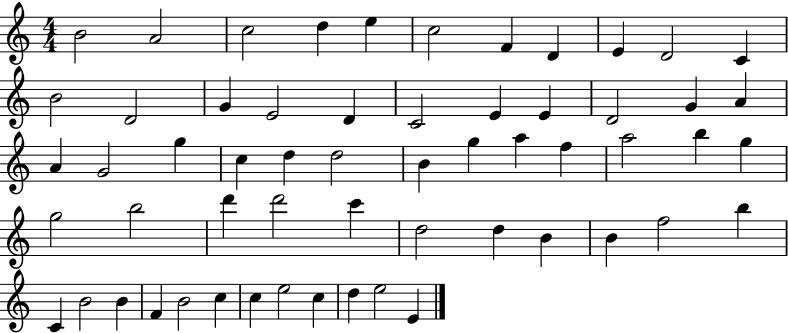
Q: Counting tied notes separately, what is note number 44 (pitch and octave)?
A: B4